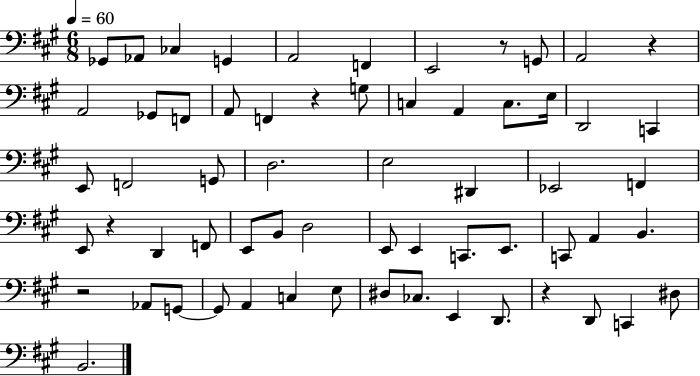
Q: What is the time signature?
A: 6/8